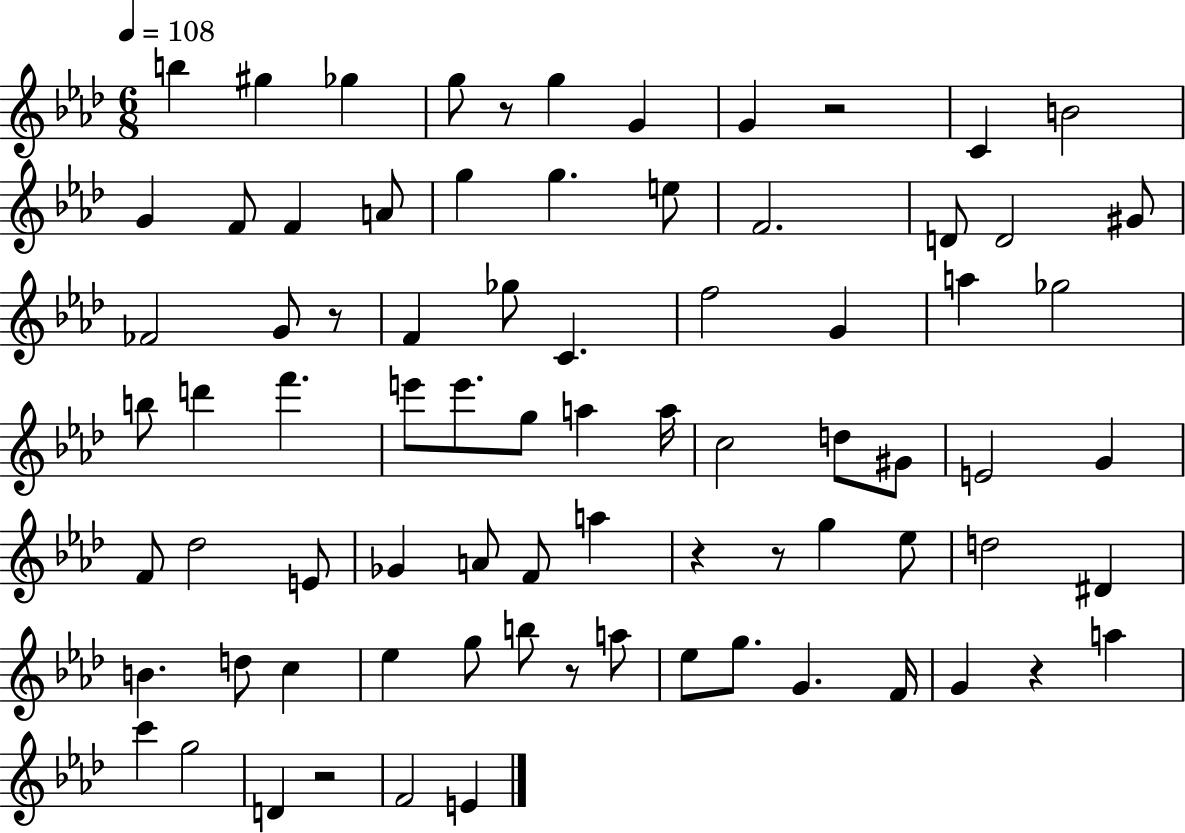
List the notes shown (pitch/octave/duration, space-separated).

B5/q G#5/q Gb5/q G5/e R/e G5/q G4/q G4/q R/h C4/q B4/h G4/q F4/e F4/q A4/e G5/q G5/q. E5/e F4/h. D4/e D4/h G#4/e Fb4/h G4/e R/e F4/q Gb5/e C4/q. F5/h G4/q A5/q Gb5/h B5/e D6/q F6/q. E6/e E6/e. G5/e A5/q A5/s C5/h D5/e G#4/e E4/h G4/q F4/e Db5/h E4/e Gb4/q A4/e F4/e A5/q R/q R/e G5/q Eb5/e D5/h D#4/q B4/q. D5/e C5/q Eb5/q G5/e B5/e R/e A5/e Eb5/e G5/e. G4/q. F4/s G4/q R/q A5/q C6/q G5/h D4/q R/h F4/h E4/q